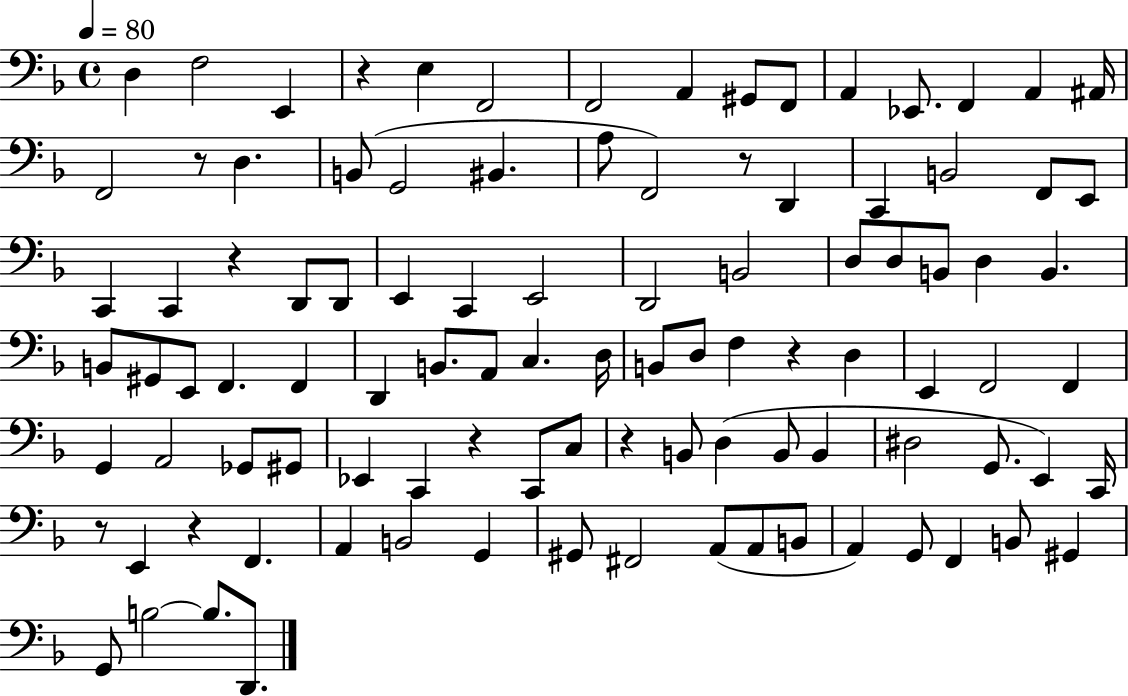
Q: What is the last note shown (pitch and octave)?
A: D2